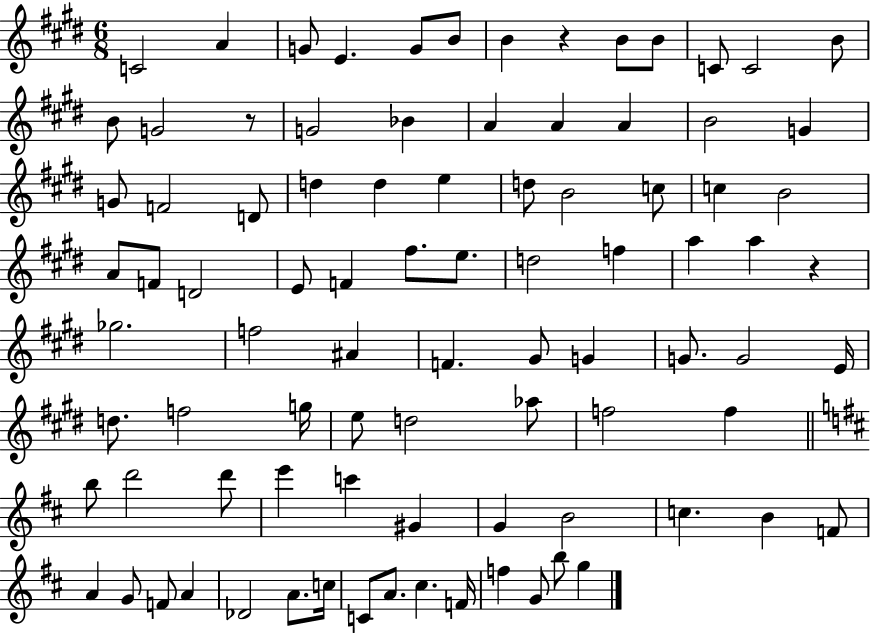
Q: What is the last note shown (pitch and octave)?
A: G5